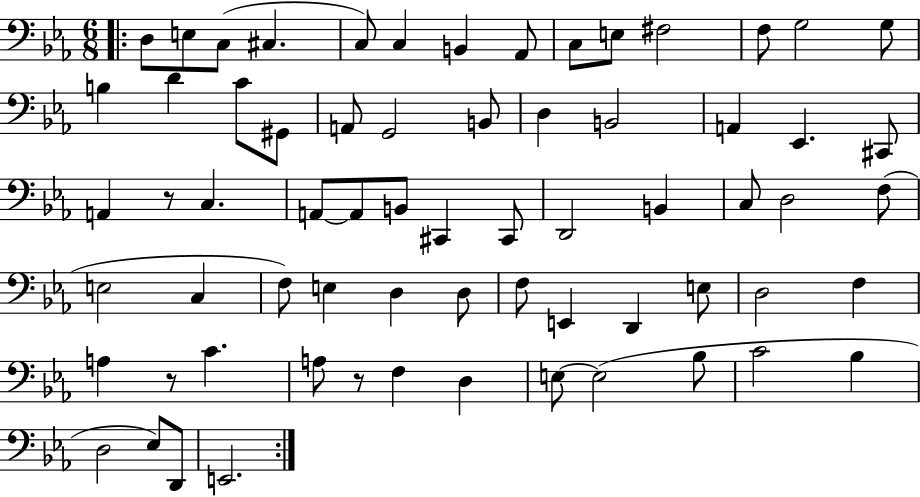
D3/e E3/e C3/e C#3/q. C3/e C3/q B2/q Ab2/e C3/e E3/e F#3/h F3/e G3/h G3/e B3/q D4/q C4/e G#2/e A2/e G2/h B2/e D3/q B2/h A2/q Eb2/q. C#2/e A2/q R/e C3/q. A2/e A2/e B2/e C#2/q C#2/e D2/h B2/q C3/e D3/h F3/e E3/h C3/q F3/e E3/q D3/q D3/e F3/e E2/q D2/q E3/e D3/h F3/q A3/q R/e C4/q. A3/e R/e F3/q D3/q E3/e E3/h Bb3/e C4/h Bb3/q D3/h Eb3/e D2/e E2/h.